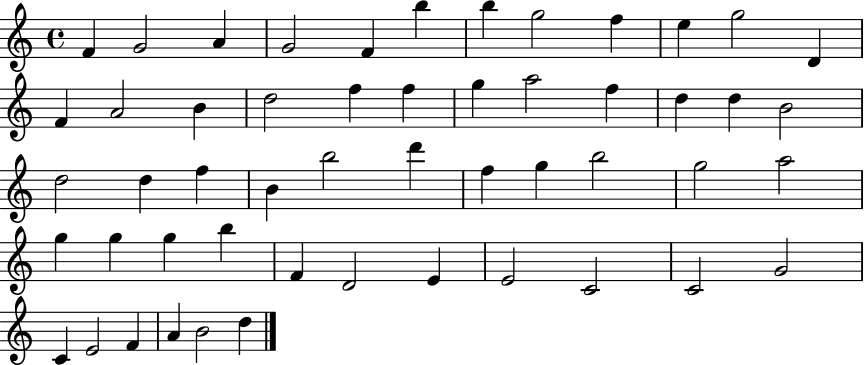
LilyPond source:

{
  \clef treble
  \time 4/4
  \defaultTimeSignature
  \key c \major
  f'4 g'2 a'4 | g'2 f'4 b''4 | b''4 g''2 f''4 | e''4 g''2 d'4 | \break f'4 a'2 b'4 | d''2 f''4 f''4 | g''4 a''2 f''4 | d''4 d''4 b'2 | \break d''2 d''4 f''4 | b'4 b''2 d'''4 | f''4 g''4 b''2 | g''2 a''2 | \break g''4 g''4 g''4 b''4 | f'4 d'2 e'4 | e'2 c'2 | c'2 g'2 | \break c'4 e'2 f'4 | a'4 b'2 d''4 | \bar "|."
}